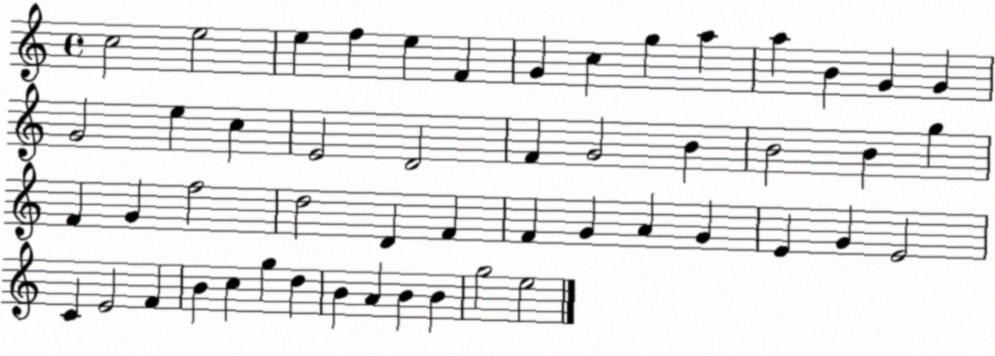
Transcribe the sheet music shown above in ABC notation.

X:1
T:
M:C
L:1/8
K:C
c4 e4 | e2 f2 e2 F2 | G2 c2 g2 a2 | a2 B2 G2 G2 |
G4 e2 c2 | E4 D4 | F2 G4 B2 | B4 B2 g2 |
F2 G2 f4 | d4 D2 F2 | F2 G2 A2 G2 | E2 G2 E4 |
C2 E4 F2 | B2 c2 g2 d2 | B2 A2 B2 B2 | g4 e4 |]